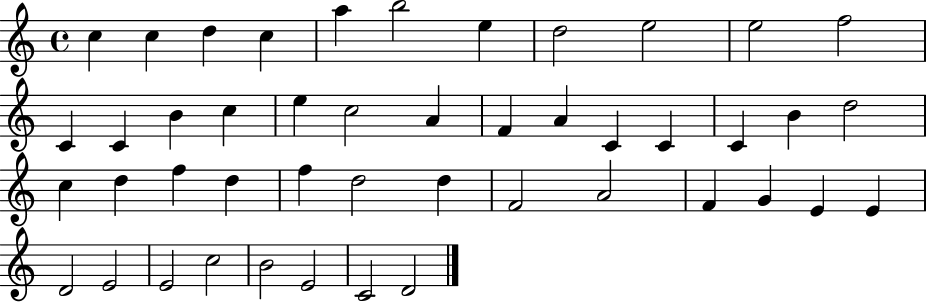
C5/q C5/q D5/q C5/q A5/q B5/h E5/q D5/h E5/h E5/h F5/h C4/q C4/q B4/q C5/q E5/q C5/h A4/q F4/q A4/q C4/q C4/q C4/q B4/q D5/h C5/q D5/q F5/q D5/q F5/q D5/h D5/q F4/h A4/h F4/q G4/q E4/q E4/q D4/h E4/h E4/h C5/h B4/h E4/h C4/h D4/h